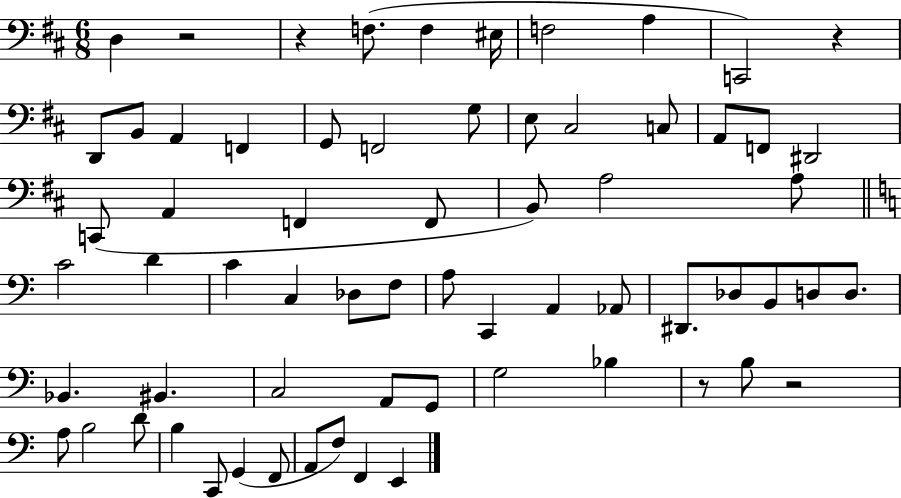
X:1
T:
M:6/8
L:1/8
K:D clef=bass
D,2 z4 | z2 (=F,3/2 =F,2 ^E,/2 | =F,4 A,2 | =C,,4) z2 |
D,, B,, A,,2 =F,,2 | G,, =F,,4 G, | E, C,4 =C, | A,, =F,, ^D,,4 |
(=C,, A,,2 =F,,2 =F,, | B,,) A,4 A, ||
K:C clef=bass
C4 D2 | C2 C,2 _D, F, | A, C,,2 A,,2 _A,, | ^D,,3/2 _D, B,, =D, =D,3/2 |
_B,,3 ^B,,3 | C,4 A,, G,, | G,4 _B,2 | z B, z4 |
A, B,4 D | B,2 C,, (G,,2 F,, | A,, F,) F,,2 E,,2 |]